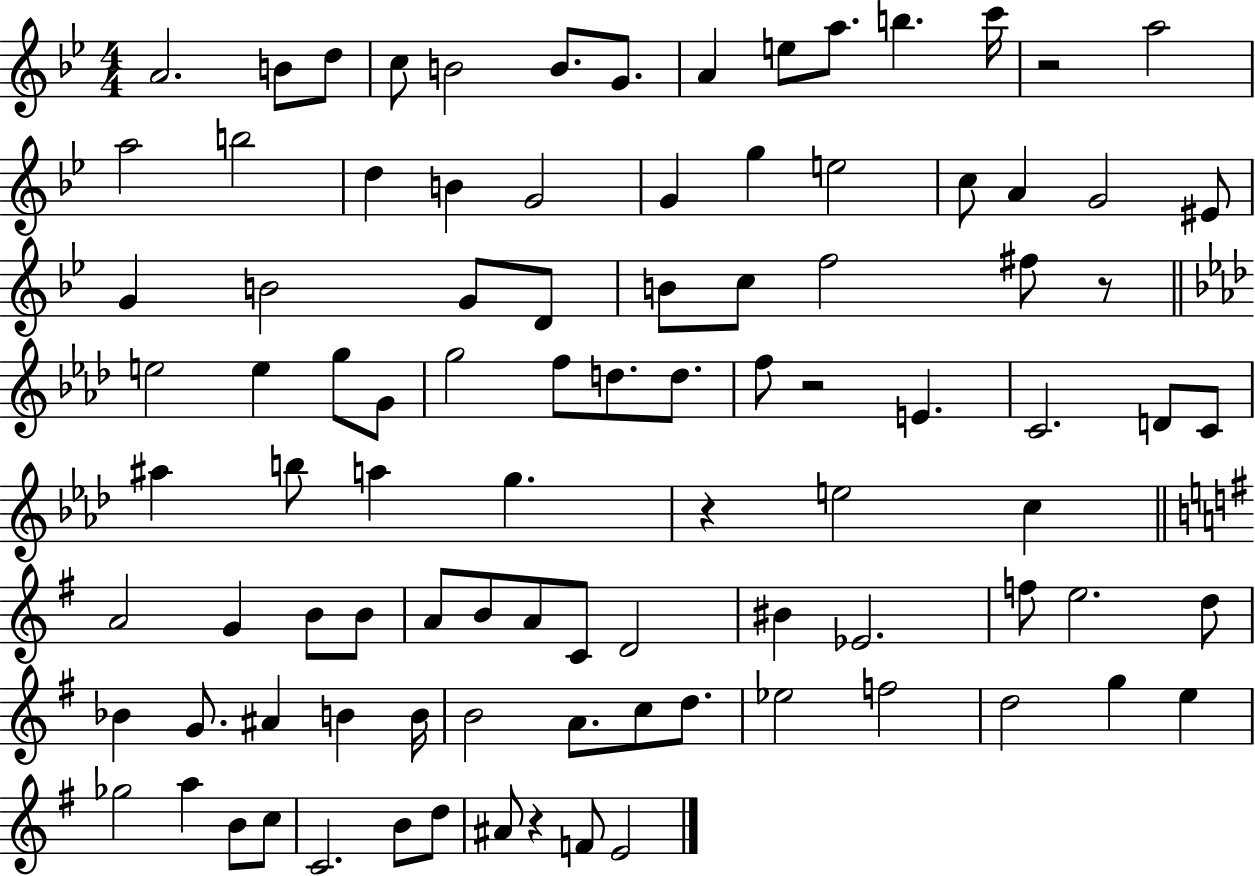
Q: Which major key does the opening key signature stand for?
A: Bb major